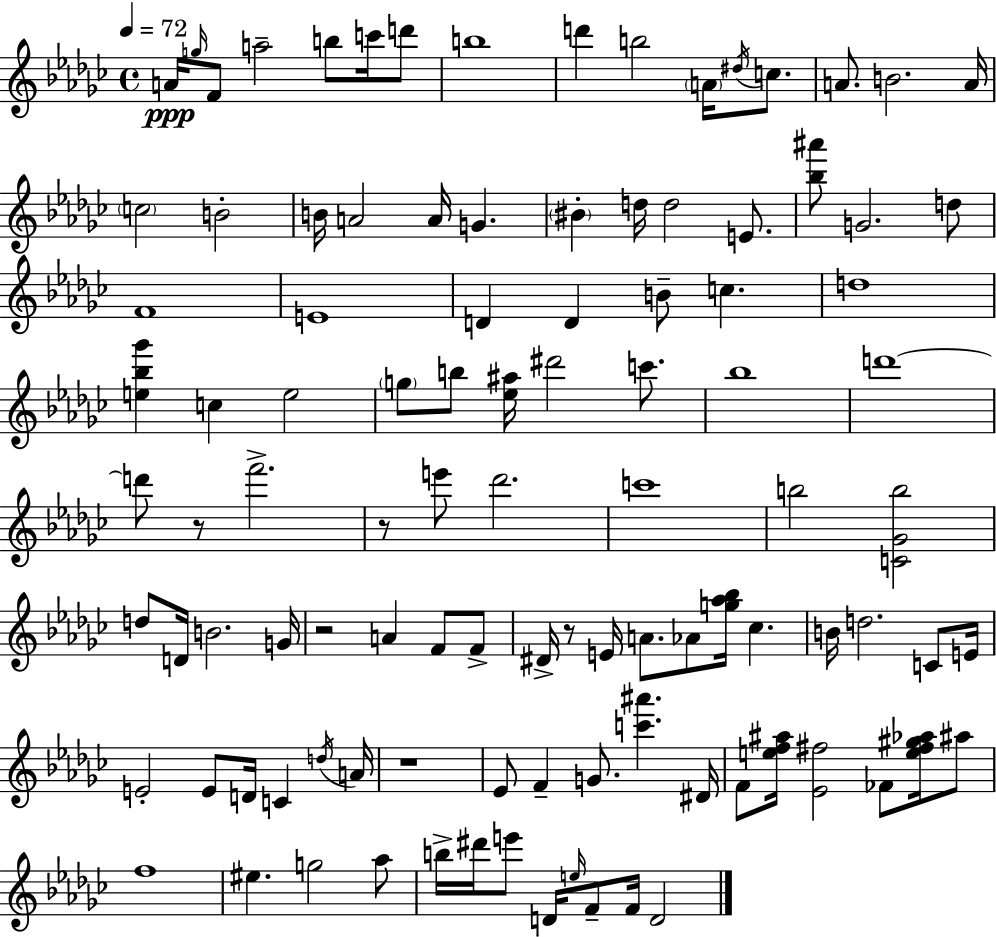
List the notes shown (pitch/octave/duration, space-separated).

A4/s {G5/s} F4/e A5/h B5/e C6/s D6/e B5/w D6/q B5/h A4/s {D#5/s} C5/e. A4/e. B4/h. A4/s C5/h B4/h B4/s A4/h A4/s G4/q. B#4/q D5/s D5/h E4/e. [Bb5,A#6]/e G4/h. D5/e F4/w E4/w D4/q D4/q B4/e C5/q. D5/w [E5,Bb5,Gb6]/q C5/q E5/h G5/e B5/e [Eb5,A#5]/s D#6/h C6/e. Bb5/w D6/w D6/e R/e F6/h. R/e E6/e Db6/h. C6/w B5/h [C4,Gb4,B5]/h D5/e D4/s B4/h. G4/s R/h A4/q F4/e F4/e D#4/s R/e E4/s A4/e. Ab4/e [G5,Ab5,Bb5]/s Cb5/q. B4/s D5/h. C4/e E4/s E4/h E4/e D4/s C4/q {D5/s} A4/s R/w Eb4/e F4/q G4/e. [C6,A#6]/q. D#4/s F4/e [E5,F5,A#5]/s [Eb4,F#5]/h Fb4/e [E5,F#5,G#5,Ab5]/s A#5/e F5/w E#5/q. G5/h Ab5/e B5/s D#6/s E6/e D4/s {E5/s} F4/e F4/s D4/h